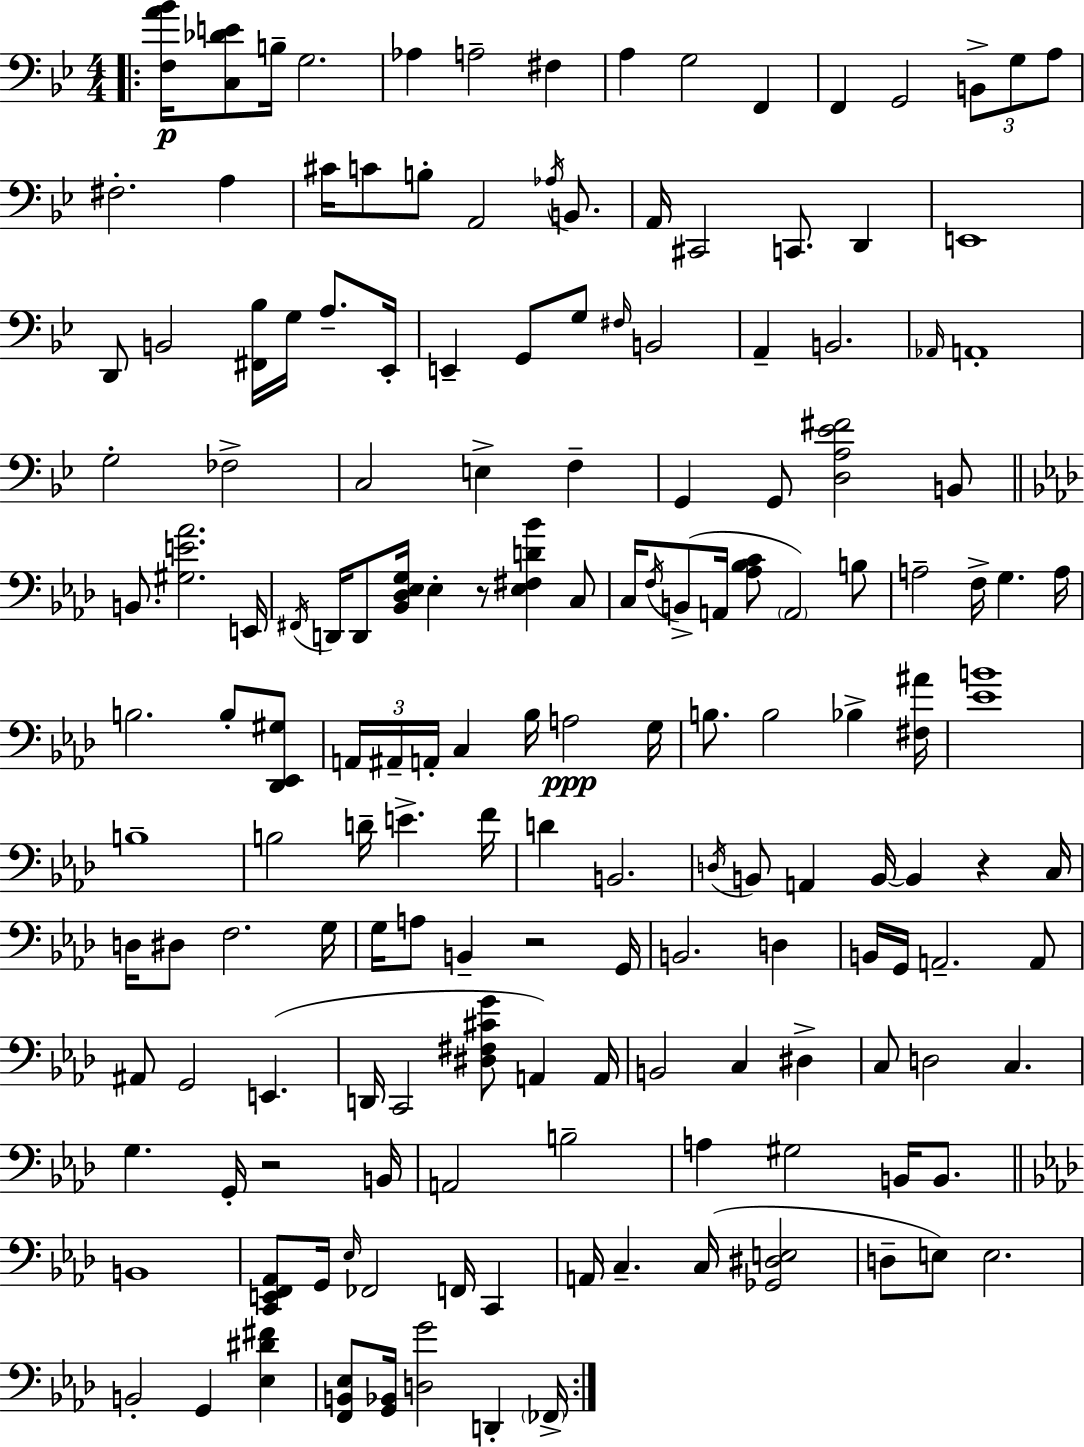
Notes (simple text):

[F3,A4,Bb4]/s [C3,Db4,E4]/e B3/s G3/h. Ab3/q A3/h F#3/q A3/q G3/h F2/q F2/q G2/h 3(B2/e G3/e A3/e) F#3/h. A3/q C#4/s C4/e B3/e A2/h {Ab3/s} B2/e. A2/s C#2/h C2/e. D2/q E2/w D2/e B2/h [F#2,Bb3]/s G3/s A3/e. Eb2/s E2/q G2/e G3/e {F#3/s} B2/h A2/q B2/h. {Ab2/s} A2/w G3/h Fb3/h C3/h E3/q F3/q G2/q G2/e [D3,A3,Eb4,F#4]/h B2/e B2/e. [G#3,E4,Ab4]/h. E2/s {F#2/s} D2/s D2/e [Bb2,Db3,Eb3,G3]/s Eb3/q R/e [Eb3,F#3,D4,Bb4]/q C3/e C3/s {F3/s} B2/e A2/s [Ab3,Bb3,C4]/e A2/h B3/e A3/h F3/s G3/q. A3/s B3/h. B3/e [Db2,Eb2,G#3]/e 3(A2/s A#2/s A2/s) C3/q Bb3/s A3/h G3/s B3/e. B3/h Bb3/q [F#3,A#4]/s [Eb4,B4]/w B3/w B3/h D4/s E4/q. F4/s D4/q B2/h. {D3/s} B2/e A2/q B2/s B2/q R/q C3/s D3/s D#3/e F3/h. G3/s G3/s A3/e B2/q R/h G2/s B2/h. D3/q B2/s G2/s A2/h. A2/e A#2/e G2/h E2/q. D2/s C2/h [D#3,F#3,C#4,G4]/e A2/q A2/s B2/h C3/q D#3/q C3/e D3/h C3/q. G3/q. G2/s R/h B2/s A2/h B3/h A3/q G#3/h B2/s B2/e. B2/w [C2,E2,F2,Ab2]/e G2/s {Eb3/s} Fb2/h F2/s C2/q A2/s C3/q. C3/s [Gb2,D#3,E3]/h D3/e E3/e E3/h. B2/h G2/q [Eb3,D#4,F#4]/q [F2,B2,Eb3]/e [G2,Bb2]/s [D3,G4]/h D2/q Fb2/s